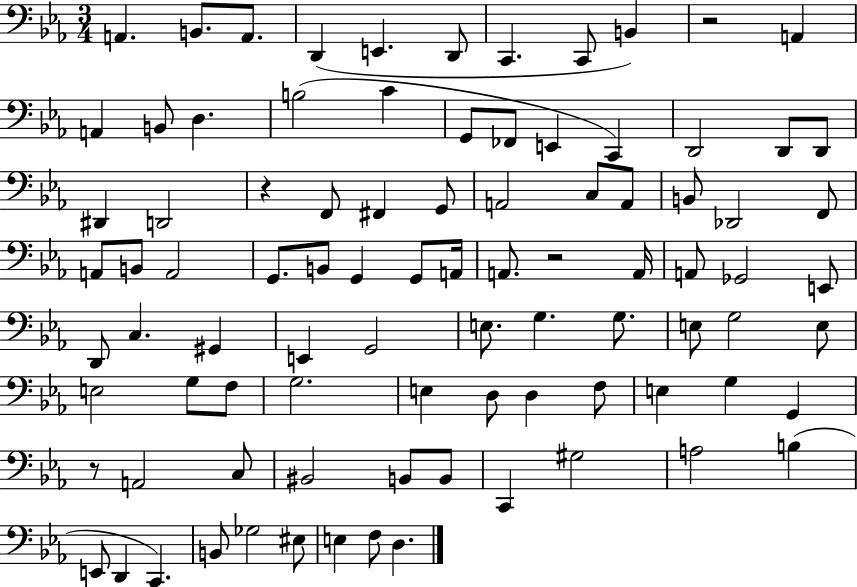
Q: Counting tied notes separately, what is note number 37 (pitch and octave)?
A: G2